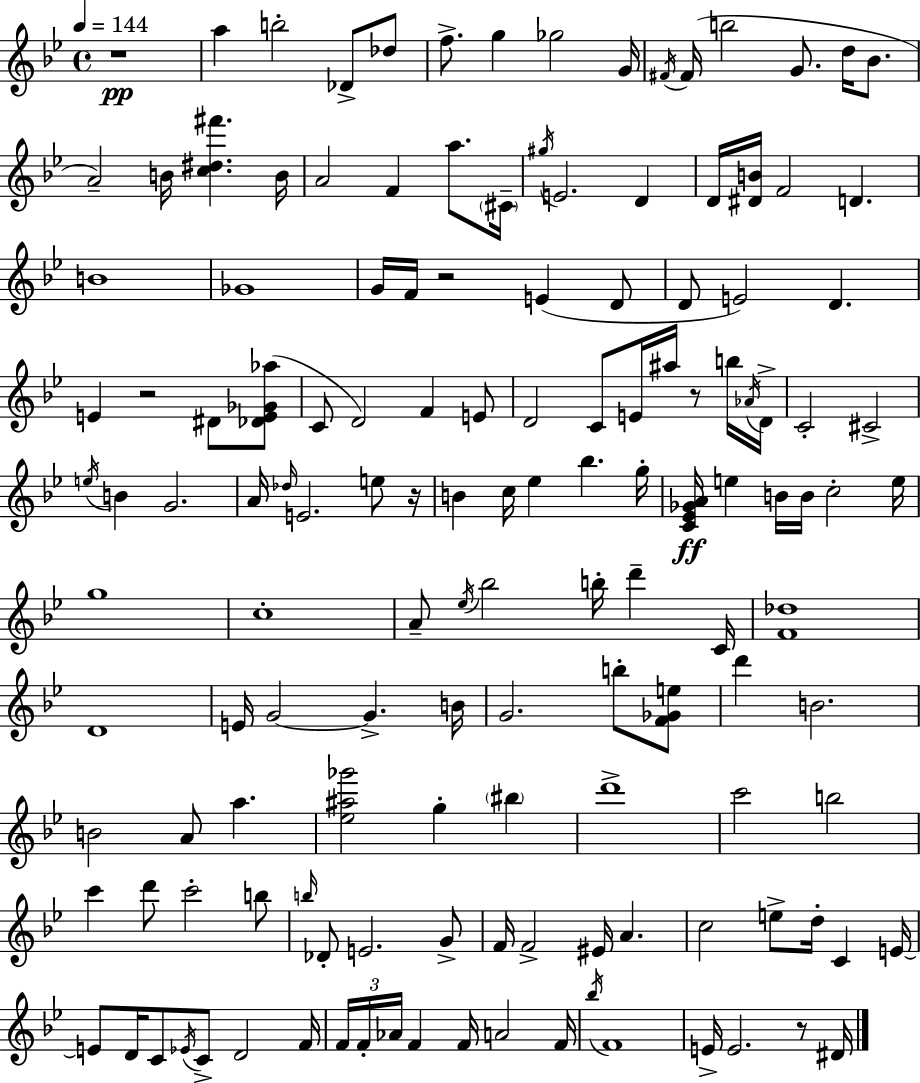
{
  \clef treble
  \time 4/4
  \defaultTimeSignature
  \key bes \major
  \tempo 4 = 144
  r1\pp | a''4 b''2-. des'8-> des''8 | f''8.-> g''4 ges''2 g'16 | \acciaccatura { fis'16 } fis'16( b''2 g'8. d''16 bes'8. | \break a'2--) b'16 <c'' dis'' fis'''>4. b'16 | a'2 f'4 a''8. \parenthesize cis'16-- | \acciaccatura { gis''16 } e'2. d'4 | d'16 <dis' b'>16 f'2 d'4. | \break b'1 | ges'1 | g'16 f'16 r2 e'4( d'8 | d'8 e'2) d'4. | \break e'4 r2 dis'8 <des' e' ges' aes''>8( | c'8 d'2) f'4 e'8 | d'2 c'8 e'16 ais''16 r8 b''16 \acciaccatura { aes'16 } d'16-> | c'2-. cis'2-> | \break \acciaccatura { e''16 } b'4 g'2. | a'16 \grace { des''16 } e'2. e''8 r16 | b'4 c''16 ees''4 bes''4. g''16-. | <c' ees' ges' a'>16\ff e''4 b'16 b'16 c''2-. e''16 | \break g''1 | c''1-. | a'8-- \acciaccatura { ees''16 } bes''2 b''16-. d'''4-- c'16 | <f' des''>1 | \break d'1 | e'16 g'2~ g'4.-> b'16 | g'2. b''8-. <f' ges' e''>8 | d'''4 b'2. | \break b'2 a'8 a''4. | <ees'' ais'' ges'''>2 g''4-. \parenthesize bis''4 | d'''1-> | c'''2 b''2 | \break c'''4 d'''8 c'''2-. b''8 | \grace { b''16 } des'8-. e'2. g'8-> | f'16 f'2-> eis'16 a'4. | c''2 e''8-> d''16-. c'4 e'16~ | \break e'8 d'16 c'8 \acciaccatura { ees'16 } c'8-> d'2 f'16 | \tuplet 3/2 { f'16 f'16-. aes'16 } f'4 f'16 a'2 f'16 | \acciaccatura { bes''16 } f'1 | e'16-> e'2. r8 dis'16 | \break \bar "|."
}